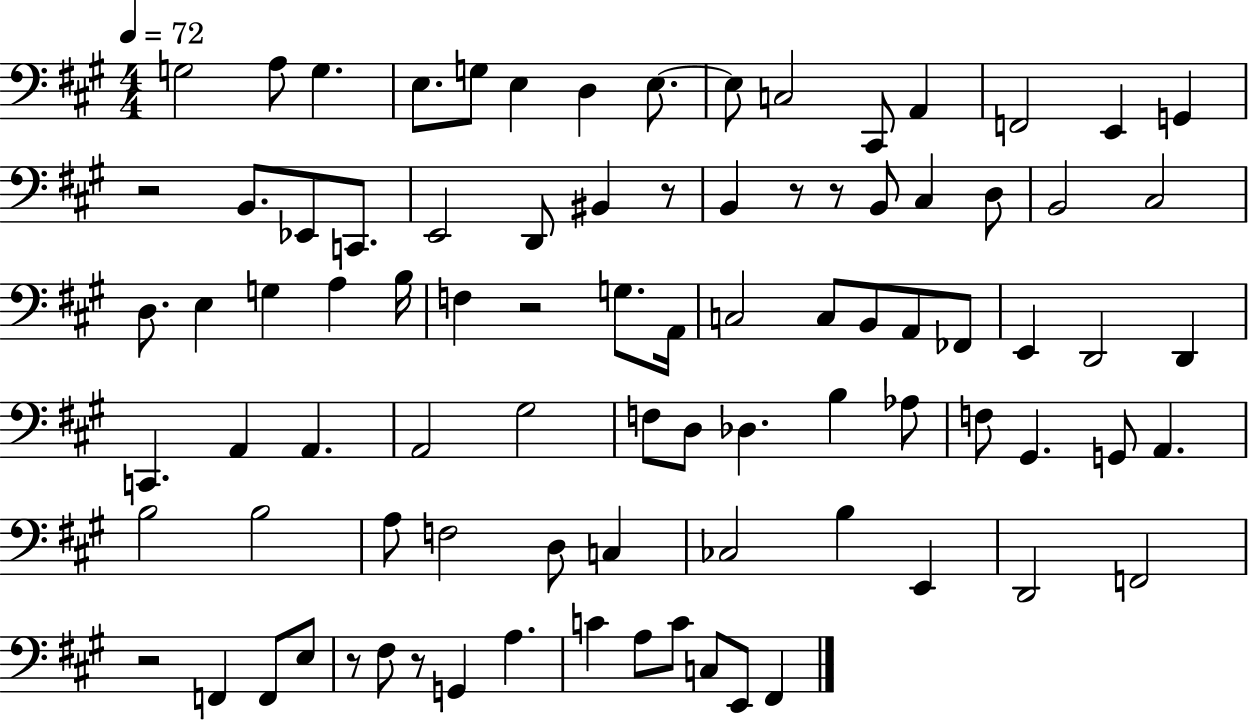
G3/h A3/e G3/q. E3/e. G3/e E3/q D3/q E3/e. E3/e C3/h C#2/e A2/q F2/h E2/q G2/q R/h B2/e. Eb2/e C2/e. E2/h D2/e B#2/q R/e B2/q R/e R/e B2/e C#3/q D3/e B2/h C#3/h D3/e. E3/q G3/q A3/q B3/s F3/q R/h G3/e. A2/s C3/h C3/e B2/e A2/e Fb2/e E2/q D2/h D2/q C2/q. A2/q A2/q. A2/h G#3/h F3/e D3/e Db3/q. B3/q Ab3/e F3/e G#2/q. G2/e A2/q. B3/h B3/h A3/e F3/h D3/e C3/q Cb3/h B3/q E2/q D2/h F2/h R/h F2/q F2/e E3/e R/e F#3/e R/e G2/q A3/q. C4/q A3/e C4/e C3/e E2/e F#2/q